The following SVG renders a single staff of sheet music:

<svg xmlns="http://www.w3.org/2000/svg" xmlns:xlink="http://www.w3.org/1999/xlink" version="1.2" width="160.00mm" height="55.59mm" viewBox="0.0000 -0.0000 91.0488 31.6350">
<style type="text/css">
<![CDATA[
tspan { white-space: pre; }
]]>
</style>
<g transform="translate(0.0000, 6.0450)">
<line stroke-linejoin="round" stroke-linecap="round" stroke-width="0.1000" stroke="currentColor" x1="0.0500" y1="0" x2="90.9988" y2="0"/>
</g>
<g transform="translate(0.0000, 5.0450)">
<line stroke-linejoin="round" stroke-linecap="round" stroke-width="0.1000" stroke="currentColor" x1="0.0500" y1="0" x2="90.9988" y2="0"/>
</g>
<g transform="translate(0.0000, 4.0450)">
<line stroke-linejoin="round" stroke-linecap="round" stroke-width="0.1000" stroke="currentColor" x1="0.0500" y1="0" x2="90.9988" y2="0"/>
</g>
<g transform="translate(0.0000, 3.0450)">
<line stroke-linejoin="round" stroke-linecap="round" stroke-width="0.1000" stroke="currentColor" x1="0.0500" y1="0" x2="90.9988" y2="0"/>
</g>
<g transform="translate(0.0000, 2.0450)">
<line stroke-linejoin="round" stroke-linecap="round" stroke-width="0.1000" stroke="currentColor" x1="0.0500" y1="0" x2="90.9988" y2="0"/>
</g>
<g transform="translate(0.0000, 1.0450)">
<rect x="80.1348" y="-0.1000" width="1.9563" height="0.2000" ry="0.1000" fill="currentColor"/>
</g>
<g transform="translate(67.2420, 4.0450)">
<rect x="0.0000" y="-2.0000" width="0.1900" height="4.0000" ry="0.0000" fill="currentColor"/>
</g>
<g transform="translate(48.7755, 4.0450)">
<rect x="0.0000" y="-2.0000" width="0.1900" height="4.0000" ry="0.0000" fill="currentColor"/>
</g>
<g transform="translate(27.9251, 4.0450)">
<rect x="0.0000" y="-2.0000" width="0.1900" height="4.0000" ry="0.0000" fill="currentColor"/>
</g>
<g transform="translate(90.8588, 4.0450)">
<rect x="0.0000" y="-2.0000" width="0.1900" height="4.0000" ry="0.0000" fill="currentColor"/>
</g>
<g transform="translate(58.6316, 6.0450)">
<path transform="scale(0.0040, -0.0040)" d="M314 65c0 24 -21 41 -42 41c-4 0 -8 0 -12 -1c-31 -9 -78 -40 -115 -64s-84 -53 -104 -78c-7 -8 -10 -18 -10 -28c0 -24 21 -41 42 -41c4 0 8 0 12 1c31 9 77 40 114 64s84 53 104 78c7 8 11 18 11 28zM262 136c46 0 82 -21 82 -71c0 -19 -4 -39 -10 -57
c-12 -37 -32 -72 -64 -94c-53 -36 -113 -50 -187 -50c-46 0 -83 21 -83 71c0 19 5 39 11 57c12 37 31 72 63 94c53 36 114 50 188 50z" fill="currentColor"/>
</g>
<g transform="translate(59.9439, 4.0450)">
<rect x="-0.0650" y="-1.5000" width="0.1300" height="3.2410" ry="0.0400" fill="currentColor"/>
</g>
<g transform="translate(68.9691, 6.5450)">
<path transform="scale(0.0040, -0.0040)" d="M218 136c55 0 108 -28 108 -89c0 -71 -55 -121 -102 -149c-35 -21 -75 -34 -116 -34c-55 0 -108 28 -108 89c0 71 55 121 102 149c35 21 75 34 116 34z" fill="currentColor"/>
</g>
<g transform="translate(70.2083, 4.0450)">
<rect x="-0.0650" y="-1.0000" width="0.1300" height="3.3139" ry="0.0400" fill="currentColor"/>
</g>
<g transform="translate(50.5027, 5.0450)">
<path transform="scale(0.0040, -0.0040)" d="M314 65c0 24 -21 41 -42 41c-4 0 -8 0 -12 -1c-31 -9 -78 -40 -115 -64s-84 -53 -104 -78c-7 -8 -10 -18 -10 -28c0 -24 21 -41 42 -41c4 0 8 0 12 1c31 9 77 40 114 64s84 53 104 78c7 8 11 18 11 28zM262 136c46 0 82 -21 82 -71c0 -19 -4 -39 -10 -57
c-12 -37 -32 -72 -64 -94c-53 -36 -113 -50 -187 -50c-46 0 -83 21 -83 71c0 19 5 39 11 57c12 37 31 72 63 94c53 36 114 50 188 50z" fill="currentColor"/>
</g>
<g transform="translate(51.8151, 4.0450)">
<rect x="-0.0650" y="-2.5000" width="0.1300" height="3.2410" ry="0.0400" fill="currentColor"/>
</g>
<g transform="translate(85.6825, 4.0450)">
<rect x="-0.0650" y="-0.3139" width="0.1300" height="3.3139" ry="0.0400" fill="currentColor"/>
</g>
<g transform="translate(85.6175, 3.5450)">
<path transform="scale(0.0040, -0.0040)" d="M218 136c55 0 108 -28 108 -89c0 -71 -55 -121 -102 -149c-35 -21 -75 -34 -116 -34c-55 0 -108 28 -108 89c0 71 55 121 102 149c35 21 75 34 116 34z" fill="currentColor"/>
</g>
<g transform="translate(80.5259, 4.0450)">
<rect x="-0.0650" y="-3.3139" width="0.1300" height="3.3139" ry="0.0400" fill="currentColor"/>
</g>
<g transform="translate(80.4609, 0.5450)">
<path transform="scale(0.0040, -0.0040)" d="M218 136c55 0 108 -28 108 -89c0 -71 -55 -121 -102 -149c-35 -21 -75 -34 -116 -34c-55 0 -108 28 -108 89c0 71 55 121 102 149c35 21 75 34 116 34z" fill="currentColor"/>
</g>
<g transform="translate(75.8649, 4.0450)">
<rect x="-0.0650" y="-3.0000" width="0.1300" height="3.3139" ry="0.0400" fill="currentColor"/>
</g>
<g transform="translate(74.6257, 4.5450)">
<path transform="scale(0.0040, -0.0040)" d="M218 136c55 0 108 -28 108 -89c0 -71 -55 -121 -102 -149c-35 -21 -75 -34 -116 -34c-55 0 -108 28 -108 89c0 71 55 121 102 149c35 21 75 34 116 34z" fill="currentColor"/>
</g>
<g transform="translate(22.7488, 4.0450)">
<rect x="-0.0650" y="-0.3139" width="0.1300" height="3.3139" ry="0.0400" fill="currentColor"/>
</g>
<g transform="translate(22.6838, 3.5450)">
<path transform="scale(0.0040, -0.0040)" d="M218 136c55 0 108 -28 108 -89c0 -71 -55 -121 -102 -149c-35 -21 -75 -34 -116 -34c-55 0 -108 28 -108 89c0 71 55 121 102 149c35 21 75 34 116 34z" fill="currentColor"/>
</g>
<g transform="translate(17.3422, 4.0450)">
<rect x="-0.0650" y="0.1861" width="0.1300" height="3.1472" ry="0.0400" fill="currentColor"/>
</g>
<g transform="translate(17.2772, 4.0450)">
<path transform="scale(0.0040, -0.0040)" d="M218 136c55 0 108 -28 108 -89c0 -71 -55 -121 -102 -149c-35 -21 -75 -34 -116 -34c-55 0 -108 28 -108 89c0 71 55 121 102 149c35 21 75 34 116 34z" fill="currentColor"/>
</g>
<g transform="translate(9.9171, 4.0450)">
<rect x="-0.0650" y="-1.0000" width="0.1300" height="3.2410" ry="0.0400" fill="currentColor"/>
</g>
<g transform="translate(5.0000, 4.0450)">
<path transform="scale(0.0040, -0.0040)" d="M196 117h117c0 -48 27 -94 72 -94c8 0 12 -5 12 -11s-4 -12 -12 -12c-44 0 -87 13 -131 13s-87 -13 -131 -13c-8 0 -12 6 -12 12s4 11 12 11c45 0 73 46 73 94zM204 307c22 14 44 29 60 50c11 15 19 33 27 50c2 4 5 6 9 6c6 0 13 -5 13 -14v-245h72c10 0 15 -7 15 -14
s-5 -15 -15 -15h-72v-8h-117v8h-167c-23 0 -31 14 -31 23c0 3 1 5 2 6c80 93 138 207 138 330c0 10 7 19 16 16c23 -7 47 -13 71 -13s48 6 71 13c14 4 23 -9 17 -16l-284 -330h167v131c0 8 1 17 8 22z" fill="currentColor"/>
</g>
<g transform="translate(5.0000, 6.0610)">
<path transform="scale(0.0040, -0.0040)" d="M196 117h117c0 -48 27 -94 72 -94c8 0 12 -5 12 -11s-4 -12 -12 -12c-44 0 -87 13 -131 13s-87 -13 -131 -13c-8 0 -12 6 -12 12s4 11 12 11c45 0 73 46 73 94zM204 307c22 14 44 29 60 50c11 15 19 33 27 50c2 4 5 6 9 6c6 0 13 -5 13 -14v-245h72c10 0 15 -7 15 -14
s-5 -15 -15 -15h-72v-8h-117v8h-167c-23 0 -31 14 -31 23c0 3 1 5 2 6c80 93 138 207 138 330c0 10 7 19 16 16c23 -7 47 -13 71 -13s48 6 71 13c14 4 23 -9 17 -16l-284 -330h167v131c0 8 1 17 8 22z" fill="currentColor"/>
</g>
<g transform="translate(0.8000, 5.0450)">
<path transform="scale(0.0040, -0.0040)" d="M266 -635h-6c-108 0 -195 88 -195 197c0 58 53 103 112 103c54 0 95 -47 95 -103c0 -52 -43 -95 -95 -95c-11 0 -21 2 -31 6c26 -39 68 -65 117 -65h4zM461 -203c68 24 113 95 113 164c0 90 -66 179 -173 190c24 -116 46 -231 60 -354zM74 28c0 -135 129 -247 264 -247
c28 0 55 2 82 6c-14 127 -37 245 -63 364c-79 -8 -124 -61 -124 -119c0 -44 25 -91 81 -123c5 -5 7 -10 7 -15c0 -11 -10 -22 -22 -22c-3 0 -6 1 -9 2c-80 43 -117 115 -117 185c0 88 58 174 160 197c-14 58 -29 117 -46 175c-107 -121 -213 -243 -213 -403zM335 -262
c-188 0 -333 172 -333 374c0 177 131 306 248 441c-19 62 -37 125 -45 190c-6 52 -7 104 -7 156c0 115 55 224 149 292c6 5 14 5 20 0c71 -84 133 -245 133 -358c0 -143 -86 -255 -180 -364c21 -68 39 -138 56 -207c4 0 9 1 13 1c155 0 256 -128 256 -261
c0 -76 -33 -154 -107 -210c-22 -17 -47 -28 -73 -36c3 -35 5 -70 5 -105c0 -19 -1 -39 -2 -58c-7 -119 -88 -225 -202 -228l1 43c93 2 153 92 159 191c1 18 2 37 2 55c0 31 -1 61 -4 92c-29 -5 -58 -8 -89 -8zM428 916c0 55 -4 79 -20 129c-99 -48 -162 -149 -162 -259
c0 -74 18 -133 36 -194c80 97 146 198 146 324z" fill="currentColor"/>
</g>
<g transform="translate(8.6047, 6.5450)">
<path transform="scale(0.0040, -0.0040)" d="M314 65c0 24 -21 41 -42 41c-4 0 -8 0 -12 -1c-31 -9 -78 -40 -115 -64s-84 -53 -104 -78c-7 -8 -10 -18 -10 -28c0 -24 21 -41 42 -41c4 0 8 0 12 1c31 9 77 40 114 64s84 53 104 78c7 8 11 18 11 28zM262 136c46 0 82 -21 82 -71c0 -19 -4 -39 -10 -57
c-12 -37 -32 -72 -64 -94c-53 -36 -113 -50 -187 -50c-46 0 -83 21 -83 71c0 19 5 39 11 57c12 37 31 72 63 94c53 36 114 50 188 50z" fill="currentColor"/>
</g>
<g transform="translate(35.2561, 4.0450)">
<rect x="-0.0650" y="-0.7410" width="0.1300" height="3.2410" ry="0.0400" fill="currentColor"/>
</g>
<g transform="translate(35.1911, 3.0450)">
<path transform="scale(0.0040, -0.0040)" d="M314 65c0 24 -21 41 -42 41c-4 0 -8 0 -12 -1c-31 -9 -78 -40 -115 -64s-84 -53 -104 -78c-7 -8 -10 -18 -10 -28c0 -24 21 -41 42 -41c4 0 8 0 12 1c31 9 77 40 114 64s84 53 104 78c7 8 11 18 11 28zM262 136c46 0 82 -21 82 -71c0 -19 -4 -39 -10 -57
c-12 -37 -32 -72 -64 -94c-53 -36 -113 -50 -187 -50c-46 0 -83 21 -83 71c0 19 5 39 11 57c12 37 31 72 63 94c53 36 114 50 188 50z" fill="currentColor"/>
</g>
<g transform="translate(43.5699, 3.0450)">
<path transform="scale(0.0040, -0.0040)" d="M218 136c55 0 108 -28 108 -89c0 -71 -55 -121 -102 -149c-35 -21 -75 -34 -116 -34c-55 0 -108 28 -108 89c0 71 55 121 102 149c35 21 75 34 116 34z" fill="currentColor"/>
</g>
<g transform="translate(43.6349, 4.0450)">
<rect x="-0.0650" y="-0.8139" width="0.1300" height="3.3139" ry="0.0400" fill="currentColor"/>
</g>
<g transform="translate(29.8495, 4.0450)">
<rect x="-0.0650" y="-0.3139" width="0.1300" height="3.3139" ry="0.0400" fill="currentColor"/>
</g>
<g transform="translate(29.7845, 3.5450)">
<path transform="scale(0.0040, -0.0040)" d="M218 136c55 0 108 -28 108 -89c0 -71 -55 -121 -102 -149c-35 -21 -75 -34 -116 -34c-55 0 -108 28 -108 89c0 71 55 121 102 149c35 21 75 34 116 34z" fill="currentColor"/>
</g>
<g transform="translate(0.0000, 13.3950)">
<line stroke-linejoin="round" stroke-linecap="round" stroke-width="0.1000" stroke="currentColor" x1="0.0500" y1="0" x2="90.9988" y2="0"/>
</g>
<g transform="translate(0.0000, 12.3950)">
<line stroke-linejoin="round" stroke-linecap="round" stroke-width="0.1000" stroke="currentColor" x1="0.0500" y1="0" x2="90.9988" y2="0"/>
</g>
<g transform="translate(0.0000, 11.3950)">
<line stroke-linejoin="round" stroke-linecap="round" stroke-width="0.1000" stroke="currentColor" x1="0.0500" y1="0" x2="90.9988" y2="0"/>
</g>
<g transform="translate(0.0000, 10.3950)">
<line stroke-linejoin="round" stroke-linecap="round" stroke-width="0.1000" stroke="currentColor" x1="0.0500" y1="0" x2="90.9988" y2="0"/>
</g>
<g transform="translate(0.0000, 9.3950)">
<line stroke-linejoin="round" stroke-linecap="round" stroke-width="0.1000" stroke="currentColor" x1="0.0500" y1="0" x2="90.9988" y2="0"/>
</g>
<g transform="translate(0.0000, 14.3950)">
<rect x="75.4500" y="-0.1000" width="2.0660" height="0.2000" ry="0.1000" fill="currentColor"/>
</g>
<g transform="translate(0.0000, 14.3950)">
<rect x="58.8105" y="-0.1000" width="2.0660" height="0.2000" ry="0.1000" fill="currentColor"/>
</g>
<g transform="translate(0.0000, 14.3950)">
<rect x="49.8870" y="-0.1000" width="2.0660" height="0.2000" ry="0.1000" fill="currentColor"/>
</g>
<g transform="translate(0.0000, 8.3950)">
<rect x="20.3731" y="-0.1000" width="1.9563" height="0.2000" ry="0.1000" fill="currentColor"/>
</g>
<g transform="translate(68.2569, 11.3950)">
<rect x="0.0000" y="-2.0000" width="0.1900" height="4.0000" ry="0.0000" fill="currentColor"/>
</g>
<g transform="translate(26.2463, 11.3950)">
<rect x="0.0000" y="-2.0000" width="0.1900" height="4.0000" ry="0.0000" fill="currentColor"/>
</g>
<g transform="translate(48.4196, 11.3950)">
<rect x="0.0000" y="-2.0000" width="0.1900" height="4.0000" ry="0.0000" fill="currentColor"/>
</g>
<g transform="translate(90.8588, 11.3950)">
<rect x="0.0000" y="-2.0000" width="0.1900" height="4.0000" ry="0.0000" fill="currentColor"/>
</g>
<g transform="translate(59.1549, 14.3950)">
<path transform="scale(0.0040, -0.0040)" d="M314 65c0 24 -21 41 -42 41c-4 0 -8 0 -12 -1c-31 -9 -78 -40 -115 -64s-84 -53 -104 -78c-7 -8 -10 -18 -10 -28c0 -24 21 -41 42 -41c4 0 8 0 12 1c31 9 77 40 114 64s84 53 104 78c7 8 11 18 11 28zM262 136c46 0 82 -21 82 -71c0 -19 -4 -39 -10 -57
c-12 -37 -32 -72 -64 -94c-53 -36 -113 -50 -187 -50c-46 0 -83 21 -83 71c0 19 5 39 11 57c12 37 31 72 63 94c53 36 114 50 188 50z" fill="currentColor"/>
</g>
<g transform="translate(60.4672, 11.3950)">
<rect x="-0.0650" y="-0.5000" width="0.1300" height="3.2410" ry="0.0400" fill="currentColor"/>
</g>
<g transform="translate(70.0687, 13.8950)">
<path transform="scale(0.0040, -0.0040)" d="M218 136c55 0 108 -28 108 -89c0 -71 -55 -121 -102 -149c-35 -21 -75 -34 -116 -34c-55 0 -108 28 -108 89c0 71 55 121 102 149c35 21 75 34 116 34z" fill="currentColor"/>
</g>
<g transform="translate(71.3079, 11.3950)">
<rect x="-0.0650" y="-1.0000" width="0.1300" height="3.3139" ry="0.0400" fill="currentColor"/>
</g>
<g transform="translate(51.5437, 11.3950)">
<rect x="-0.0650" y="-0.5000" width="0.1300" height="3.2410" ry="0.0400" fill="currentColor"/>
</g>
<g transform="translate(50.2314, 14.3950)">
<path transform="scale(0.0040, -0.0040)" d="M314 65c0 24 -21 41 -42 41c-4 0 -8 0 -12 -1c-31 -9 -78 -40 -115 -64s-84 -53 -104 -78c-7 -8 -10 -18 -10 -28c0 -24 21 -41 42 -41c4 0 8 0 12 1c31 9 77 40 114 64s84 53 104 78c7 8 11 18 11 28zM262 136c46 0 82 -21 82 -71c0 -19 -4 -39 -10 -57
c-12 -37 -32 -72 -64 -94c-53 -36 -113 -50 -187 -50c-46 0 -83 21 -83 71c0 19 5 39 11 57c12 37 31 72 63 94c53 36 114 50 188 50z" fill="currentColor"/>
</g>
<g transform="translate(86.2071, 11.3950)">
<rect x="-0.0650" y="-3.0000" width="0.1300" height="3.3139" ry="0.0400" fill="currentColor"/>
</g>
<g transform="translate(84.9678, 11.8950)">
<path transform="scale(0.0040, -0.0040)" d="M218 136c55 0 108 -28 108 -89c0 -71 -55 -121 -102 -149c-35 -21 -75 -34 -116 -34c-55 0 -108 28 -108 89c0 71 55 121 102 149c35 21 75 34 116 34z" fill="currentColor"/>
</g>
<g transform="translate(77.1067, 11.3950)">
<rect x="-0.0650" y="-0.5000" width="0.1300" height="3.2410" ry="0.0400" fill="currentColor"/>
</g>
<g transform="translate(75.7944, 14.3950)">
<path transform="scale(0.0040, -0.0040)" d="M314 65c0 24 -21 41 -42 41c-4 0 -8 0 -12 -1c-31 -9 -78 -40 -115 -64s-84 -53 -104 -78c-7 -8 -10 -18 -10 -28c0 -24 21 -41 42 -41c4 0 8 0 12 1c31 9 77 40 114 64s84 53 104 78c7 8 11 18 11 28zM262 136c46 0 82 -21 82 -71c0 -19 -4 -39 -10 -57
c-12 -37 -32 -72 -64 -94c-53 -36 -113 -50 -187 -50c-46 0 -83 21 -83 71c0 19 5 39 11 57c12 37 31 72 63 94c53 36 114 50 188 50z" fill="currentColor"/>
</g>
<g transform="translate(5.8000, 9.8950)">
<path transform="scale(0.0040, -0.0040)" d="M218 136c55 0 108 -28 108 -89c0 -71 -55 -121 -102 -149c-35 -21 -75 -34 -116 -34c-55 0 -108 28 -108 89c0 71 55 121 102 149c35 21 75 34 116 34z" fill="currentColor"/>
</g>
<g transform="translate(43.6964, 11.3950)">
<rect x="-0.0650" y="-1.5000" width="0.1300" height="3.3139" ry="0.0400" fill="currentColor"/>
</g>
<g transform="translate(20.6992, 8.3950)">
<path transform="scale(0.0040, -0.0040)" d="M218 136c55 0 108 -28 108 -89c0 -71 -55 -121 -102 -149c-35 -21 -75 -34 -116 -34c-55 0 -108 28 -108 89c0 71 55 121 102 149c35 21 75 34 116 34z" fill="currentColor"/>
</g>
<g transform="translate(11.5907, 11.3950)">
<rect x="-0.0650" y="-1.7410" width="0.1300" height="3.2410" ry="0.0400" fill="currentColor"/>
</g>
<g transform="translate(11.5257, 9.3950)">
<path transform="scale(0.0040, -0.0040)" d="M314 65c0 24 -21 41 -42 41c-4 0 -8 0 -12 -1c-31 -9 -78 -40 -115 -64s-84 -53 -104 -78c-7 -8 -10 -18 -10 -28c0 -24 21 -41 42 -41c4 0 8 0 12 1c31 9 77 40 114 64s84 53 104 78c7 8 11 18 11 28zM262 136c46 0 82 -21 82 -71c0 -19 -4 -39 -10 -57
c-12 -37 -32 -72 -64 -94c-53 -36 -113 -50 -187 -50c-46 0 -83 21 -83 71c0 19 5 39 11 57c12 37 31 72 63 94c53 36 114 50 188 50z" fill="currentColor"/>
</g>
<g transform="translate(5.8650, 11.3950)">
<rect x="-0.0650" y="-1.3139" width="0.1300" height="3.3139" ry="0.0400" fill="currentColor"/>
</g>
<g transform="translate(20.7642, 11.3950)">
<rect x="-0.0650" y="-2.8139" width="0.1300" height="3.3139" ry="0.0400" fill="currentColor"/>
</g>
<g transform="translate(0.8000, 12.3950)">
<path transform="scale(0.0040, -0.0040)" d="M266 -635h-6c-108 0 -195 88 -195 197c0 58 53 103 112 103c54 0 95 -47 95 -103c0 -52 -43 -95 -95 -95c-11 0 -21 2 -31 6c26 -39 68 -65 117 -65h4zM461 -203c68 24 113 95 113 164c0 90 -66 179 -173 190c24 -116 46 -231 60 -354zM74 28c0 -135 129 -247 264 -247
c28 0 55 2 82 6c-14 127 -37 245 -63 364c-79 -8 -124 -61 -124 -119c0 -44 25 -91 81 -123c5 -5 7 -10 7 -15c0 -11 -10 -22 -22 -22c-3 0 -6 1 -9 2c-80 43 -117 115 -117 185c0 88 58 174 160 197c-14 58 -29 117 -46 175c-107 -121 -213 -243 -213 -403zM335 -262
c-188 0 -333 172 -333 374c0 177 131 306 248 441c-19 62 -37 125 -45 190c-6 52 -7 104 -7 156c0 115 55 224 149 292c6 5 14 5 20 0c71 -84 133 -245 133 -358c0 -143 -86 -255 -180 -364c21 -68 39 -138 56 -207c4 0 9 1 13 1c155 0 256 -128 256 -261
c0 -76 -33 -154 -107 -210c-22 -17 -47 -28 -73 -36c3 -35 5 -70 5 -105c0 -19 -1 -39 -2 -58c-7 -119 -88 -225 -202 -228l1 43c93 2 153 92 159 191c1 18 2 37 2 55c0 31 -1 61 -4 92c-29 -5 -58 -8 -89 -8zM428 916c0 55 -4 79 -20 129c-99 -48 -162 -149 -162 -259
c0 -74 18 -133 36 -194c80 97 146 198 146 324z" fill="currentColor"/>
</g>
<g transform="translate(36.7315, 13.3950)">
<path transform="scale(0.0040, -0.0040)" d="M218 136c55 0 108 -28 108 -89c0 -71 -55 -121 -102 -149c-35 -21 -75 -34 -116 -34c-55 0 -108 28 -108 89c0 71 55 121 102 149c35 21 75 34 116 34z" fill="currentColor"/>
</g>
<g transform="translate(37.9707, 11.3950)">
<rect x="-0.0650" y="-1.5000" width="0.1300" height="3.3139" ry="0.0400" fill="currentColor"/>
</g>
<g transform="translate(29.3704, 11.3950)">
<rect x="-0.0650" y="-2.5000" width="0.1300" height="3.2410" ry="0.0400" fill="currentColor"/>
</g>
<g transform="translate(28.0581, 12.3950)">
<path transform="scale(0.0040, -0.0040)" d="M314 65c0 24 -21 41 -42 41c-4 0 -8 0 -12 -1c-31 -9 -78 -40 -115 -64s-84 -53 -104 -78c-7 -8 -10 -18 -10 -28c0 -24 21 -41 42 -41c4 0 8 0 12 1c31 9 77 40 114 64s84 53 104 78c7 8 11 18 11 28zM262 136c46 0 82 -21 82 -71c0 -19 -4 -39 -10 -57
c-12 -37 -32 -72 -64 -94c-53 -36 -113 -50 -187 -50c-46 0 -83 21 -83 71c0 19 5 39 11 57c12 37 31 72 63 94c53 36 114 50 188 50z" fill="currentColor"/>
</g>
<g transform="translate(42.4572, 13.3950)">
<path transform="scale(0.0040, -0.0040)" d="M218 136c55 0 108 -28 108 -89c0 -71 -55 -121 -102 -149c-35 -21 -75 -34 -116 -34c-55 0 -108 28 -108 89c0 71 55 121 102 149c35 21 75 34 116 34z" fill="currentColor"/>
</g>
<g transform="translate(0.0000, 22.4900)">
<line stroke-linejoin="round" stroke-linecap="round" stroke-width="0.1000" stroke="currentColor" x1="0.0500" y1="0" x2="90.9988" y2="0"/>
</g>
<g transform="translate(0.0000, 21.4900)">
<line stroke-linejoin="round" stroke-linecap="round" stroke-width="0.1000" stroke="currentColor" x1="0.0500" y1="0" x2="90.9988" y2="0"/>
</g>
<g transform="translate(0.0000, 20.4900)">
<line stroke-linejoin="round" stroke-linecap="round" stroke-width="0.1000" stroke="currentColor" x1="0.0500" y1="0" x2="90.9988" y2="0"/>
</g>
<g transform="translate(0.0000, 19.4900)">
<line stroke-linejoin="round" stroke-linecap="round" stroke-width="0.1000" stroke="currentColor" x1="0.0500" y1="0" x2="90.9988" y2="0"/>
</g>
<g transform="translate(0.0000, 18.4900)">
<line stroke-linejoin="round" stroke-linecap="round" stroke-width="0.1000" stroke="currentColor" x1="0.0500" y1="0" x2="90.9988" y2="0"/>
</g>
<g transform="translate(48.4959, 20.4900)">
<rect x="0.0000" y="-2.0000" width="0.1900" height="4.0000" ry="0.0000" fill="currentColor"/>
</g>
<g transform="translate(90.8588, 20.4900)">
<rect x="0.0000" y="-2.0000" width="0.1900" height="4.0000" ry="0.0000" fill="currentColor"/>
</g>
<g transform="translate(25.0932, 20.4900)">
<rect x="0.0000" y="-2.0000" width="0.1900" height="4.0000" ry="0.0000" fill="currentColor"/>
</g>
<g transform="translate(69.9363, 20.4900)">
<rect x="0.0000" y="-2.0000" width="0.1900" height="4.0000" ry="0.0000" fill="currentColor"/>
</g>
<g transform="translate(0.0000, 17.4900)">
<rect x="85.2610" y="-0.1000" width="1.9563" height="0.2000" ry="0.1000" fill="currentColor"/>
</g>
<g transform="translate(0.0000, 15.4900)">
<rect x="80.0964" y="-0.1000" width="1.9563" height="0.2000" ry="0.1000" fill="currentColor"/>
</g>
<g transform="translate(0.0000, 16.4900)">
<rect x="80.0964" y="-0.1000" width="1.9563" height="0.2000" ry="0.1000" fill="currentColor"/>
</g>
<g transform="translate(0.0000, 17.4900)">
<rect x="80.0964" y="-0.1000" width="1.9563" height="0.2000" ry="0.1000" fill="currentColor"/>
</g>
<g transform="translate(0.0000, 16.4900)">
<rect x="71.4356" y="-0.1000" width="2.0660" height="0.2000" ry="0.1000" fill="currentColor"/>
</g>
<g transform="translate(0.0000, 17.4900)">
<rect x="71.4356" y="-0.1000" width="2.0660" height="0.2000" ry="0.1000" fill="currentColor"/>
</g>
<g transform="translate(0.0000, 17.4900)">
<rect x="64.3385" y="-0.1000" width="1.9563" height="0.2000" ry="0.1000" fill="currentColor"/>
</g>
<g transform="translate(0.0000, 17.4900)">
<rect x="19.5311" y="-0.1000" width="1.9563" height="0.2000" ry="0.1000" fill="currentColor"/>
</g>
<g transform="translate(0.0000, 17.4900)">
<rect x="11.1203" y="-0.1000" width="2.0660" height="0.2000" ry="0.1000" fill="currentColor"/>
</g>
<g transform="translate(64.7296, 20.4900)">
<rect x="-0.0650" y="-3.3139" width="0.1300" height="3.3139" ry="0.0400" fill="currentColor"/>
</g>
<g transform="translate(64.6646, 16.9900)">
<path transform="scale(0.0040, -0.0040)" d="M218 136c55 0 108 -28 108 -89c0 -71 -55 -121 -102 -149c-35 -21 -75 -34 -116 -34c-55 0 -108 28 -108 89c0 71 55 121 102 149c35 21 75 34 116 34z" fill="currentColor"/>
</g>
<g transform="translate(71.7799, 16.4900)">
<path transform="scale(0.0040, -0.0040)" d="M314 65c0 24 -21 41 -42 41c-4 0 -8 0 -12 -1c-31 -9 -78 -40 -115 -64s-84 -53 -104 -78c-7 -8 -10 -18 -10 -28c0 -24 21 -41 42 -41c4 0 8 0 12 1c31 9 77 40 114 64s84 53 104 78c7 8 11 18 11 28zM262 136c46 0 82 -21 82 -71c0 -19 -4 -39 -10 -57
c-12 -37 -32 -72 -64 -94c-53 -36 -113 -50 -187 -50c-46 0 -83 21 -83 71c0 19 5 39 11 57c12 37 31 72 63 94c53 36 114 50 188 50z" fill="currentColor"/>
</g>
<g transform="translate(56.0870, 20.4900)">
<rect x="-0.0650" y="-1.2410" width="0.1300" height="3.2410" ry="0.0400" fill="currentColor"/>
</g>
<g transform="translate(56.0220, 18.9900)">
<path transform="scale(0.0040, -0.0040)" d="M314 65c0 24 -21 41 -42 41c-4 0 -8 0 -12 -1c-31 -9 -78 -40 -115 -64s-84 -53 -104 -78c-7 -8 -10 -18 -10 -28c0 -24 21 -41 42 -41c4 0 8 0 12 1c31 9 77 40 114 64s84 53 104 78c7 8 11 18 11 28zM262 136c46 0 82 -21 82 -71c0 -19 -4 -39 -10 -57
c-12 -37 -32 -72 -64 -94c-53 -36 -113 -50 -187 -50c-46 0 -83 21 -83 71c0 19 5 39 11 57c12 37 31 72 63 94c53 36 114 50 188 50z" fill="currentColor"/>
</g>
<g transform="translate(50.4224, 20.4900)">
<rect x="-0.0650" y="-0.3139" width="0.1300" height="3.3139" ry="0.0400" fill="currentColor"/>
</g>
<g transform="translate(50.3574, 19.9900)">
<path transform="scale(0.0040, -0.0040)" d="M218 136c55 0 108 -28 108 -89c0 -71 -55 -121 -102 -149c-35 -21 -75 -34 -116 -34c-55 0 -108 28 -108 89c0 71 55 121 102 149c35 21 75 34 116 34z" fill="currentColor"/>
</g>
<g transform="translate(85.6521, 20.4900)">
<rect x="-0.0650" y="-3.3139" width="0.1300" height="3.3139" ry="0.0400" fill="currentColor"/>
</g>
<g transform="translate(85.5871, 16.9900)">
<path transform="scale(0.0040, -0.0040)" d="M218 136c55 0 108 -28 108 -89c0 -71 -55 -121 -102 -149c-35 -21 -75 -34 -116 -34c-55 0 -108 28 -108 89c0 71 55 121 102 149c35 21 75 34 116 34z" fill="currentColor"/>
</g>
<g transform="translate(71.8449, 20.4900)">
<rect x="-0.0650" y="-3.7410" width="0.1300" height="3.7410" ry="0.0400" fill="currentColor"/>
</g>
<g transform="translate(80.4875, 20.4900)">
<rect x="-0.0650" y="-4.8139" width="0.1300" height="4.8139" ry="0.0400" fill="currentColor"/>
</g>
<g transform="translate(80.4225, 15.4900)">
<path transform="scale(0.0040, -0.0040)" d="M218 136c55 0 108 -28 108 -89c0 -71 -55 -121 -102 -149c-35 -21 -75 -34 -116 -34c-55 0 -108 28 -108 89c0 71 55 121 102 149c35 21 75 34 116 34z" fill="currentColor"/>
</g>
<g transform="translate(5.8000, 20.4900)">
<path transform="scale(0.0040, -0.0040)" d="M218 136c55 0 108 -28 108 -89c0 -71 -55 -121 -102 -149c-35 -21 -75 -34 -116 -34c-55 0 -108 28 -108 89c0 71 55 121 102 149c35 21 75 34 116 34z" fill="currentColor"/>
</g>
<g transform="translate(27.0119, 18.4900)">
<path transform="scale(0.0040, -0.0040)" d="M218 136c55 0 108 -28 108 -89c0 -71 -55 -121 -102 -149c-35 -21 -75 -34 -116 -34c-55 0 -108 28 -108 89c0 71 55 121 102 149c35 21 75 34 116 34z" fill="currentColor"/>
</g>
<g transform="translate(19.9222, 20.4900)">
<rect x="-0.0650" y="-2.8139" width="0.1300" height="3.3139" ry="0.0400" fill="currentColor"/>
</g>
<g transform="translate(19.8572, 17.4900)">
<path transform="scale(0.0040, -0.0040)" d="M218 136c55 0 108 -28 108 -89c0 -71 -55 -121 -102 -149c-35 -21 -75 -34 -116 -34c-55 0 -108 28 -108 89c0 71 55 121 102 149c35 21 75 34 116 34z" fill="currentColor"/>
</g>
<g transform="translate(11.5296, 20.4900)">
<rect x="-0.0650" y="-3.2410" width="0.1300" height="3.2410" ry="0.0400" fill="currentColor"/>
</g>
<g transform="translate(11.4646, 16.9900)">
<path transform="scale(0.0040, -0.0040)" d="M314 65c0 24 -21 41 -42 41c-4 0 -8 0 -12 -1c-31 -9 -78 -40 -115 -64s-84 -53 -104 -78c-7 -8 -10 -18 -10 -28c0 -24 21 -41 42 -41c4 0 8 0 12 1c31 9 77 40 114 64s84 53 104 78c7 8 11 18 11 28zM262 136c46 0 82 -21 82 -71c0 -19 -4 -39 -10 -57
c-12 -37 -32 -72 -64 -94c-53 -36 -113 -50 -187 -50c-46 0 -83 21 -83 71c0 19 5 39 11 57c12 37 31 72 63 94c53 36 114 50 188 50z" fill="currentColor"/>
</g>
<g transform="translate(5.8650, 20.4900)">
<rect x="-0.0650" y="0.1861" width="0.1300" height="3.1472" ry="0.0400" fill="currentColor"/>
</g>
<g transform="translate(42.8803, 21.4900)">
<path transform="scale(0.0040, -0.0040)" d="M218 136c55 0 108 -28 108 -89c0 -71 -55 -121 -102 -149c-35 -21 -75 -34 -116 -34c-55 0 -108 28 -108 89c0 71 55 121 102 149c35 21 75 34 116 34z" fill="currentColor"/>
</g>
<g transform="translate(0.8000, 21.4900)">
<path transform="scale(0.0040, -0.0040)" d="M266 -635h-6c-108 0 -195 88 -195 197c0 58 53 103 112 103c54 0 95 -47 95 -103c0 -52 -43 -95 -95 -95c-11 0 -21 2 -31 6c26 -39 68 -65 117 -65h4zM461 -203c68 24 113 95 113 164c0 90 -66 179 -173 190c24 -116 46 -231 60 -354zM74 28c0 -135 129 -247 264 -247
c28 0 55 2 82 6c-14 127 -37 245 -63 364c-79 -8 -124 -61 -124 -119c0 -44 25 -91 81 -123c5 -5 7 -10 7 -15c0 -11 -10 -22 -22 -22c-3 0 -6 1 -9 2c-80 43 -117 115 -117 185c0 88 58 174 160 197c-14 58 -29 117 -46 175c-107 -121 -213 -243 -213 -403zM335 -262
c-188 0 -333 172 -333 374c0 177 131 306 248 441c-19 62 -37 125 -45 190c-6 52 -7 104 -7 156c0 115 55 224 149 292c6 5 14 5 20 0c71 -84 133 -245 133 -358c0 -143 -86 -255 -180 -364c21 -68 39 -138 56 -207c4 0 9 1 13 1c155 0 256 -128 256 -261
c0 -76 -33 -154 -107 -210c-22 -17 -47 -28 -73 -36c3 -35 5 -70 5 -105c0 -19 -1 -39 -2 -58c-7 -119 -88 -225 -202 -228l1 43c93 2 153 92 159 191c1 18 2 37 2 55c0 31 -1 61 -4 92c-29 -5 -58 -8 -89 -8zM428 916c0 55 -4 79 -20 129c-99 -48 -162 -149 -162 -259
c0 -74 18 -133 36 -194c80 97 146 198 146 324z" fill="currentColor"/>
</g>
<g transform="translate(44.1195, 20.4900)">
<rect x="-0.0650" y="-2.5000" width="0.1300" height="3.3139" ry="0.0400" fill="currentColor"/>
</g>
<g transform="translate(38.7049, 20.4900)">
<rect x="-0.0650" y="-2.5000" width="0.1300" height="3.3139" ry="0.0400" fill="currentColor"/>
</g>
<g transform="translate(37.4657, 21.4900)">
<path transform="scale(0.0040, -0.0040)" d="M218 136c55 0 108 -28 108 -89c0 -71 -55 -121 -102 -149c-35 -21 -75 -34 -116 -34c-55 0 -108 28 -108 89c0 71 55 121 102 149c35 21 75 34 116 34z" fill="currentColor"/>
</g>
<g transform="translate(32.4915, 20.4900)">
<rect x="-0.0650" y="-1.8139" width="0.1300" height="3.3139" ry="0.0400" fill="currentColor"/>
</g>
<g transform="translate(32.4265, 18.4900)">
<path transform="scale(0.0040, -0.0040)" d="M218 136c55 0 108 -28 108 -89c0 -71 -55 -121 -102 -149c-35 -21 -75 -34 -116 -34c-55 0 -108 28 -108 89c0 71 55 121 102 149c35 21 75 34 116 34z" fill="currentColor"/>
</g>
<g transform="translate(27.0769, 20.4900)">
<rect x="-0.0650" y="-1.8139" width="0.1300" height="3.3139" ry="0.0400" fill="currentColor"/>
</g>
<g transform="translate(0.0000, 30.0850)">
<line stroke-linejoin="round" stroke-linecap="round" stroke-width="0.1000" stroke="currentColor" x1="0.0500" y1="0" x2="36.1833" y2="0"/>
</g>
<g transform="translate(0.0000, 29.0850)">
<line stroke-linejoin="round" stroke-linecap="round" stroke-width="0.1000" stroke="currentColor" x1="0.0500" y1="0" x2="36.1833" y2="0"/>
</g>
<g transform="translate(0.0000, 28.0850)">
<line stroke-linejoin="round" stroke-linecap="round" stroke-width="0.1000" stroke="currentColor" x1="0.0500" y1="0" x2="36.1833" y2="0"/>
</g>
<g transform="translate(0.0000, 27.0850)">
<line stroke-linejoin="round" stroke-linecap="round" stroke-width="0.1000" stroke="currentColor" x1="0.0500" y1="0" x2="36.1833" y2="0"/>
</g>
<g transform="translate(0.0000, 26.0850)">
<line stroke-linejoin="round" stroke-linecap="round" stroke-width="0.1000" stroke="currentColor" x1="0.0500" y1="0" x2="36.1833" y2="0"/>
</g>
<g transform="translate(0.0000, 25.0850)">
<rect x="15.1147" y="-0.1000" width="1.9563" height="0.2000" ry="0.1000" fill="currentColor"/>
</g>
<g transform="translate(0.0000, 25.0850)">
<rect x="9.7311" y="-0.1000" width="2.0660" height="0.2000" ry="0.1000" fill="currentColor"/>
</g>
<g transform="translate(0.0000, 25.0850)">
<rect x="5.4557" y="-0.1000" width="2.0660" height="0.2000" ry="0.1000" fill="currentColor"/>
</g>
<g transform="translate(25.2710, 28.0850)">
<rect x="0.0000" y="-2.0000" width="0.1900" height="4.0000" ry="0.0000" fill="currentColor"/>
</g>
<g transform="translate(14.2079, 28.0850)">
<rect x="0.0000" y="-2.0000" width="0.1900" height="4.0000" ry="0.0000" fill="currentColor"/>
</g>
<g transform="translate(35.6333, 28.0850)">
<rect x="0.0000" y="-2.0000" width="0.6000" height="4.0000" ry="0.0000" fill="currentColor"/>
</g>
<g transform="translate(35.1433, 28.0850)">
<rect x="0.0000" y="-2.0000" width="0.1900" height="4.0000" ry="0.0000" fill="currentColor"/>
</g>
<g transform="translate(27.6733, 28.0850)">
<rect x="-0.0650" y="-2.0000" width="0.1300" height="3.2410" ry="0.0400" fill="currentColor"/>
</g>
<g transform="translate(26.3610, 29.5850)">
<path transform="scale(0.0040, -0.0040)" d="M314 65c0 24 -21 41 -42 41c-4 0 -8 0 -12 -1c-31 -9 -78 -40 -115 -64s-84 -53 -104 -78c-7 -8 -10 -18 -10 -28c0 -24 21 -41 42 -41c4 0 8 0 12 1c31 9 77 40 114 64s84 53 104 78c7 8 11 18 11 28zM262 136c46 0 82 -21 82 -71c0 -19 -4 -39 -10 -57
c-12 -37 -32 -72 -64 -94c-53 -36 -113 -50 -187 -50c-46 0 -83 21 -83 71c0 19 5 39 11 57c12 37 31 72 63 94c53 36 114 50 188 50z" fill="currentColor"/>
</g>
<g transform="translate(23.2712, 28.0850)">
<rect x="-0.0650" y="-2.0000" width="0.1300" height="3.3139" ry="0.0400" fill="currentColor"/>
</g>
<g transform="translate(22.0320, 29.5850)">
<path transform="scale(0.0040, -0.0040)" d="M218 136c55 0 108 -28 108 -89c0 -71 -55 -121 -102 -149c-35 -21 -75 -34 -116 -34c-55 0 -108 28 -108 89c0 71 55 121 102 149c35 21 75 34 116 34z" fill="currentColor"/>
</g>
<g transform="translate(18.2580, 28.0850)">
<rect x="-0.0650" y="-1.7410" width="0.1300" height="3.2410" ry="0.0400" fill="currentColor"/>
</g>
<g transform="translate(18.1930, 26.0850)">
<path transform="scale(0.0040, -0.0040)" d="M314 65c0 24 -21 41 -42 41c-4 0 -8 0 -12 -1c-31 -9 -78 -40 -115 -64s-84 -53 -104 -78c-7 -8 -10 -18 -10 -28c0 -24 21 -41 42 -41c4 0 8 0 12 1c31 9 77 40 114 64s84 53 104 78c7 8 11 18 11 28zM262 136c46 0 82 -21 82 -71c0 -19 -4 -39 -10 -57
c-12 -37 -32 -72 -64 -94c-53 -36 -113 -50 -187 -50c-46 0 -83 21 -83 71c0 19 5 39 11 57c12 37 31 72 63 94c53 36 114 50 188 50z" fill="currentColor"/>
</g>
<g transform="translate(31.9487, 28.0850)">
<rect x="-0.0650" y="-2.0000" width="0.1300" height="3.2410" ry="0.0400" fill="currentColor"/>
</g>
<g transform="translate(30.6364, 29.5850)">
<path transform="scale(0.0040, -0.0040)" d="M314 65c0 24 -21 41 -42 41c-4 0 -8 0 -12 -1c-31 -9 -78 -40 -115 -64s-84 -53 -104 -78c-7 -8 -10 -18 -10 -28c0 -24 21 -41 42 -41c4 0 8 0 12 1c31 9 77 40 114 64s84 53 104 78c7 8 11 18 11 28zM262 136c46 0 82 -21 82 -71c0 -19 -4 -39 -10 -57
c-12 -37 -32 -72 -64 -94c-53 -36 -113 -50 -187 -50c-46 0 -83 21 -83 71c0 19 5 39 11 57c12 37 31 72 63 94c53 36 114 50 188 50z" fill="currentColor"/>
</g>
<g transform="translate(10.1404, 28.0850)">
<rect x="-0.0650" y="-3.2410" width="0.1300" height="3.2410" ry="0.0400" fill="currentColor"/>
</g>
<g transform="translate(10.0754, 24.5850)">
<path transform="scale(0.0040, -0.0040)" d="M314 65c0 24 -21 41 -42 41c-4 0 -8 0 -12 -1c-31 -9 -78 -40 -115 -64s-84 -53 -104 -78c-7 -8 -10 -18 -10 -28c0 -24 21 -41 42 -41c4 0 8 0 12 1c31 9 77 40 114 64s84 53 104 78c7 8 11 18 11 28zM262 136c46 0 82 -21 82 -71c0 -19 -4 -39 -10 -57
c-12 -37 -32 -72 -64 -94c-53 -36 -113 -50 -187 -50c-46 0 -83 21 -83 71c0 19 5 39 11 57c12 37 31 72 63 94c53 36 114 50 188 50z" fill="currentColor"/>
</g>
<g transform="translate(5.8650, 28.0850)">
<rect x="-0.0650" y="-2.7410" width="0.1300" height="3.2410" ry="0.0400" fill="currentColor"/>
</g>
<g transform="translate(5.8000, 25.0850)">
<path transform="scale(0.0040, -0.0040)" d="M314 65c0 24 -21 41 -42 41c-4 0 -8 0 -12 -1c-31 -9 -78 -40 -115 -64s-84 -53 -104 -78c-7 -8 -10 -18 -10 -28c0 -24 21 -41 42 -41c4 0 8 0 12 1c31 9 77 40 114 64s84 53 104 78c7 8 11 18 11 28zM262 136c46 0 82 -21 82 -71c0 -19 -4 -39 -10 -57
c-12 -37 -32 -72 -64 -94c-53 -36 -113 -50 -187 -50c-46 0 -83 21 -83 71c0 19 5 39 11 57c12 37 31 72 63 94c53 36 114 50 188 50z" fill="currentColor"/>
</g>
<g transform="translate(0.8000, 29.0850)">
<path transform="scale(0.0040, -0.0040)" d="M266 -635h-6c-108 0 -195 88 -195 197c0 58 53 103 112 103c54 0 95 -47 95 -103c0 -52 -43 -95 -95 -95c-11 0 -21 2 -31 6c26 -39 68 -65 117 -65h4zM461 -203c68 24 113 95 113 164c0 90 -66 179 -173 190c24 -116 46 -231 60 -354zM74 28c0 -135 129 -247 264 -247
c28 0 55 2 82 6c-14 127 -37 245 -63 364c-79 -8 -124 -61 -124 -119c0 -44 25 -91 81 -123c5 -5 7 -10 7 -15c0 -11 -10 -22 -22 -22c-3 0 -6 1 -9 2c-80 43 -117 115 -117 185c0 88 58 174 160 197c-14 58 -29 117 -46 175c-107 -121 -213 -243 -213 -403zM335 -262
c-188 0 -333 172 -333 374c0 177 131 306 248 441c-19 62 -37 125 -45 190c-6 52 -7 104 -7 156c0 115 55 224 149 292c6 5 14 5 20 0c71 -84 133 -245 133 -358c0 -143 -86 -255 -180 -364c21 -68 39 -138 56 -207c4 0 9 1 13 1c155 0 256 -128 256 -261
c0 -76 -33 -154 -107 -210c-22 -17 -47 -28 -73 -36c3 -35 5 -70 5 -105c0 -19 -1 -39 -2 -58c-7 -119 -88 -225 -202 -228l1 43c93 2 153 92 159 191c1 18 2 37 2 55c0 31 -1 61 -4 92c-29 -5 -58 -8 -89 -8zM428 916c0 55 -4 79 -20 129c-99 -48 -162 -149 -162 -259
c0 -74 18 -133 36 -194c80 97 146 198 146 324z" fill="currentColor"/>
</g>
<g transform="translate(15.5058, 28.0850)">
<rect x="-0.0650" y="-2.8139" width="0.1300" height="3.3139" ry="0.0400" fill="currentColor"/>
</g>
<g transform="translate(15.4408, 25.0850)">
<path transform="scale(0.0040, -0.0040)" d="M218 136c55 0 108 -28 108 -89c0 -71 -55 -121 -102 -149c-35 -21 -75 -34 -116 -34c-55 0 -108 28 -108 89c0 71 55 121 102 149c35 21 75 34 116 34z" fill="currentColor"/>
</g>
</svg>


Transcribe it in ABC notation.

X:1
T:
M:4/4
L:1/8
K:C
D4 B2 c2 | c2 d4 d2 | G4 E4 | D2 A2 b2 c2 |
e2 f4 a2 | G4 E2 E2 | C4 C4 | D2 C4 A2 |
B2 b4 a2 | f2 f2 G2 G2 | c2 e4 b2 | c'4 e'2 b2 |
a4 b4 | a2 f4 F2 | F4 F4 |]